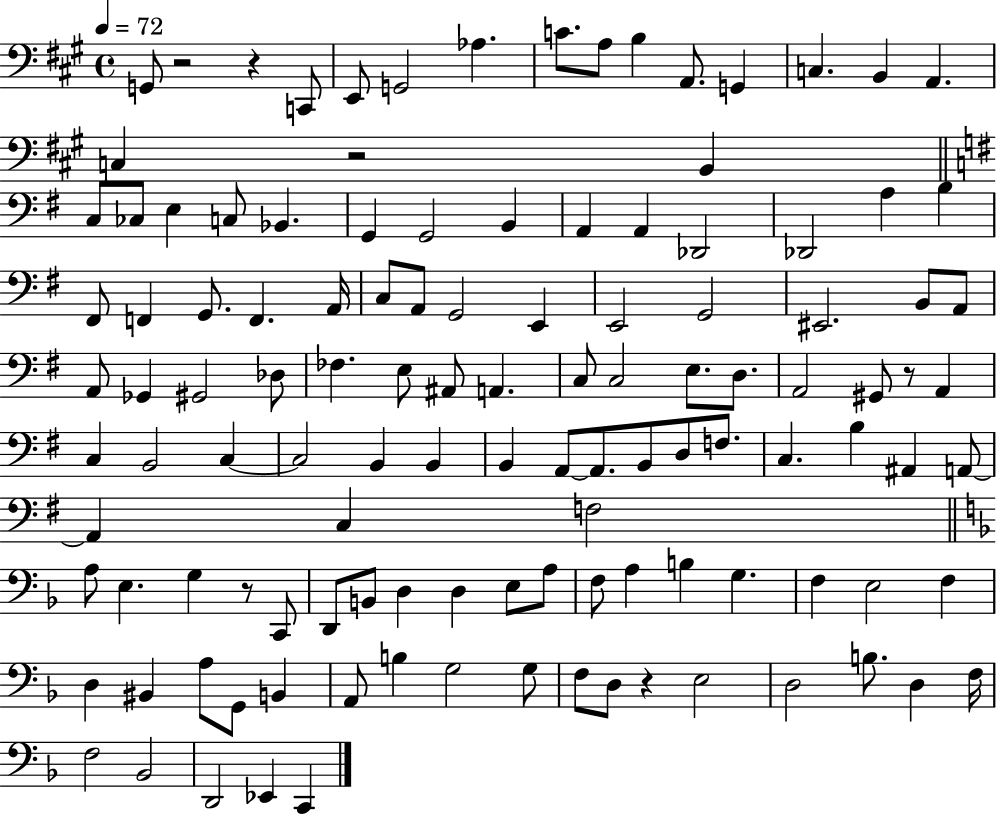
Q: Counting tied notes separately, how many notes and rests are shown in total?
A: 121